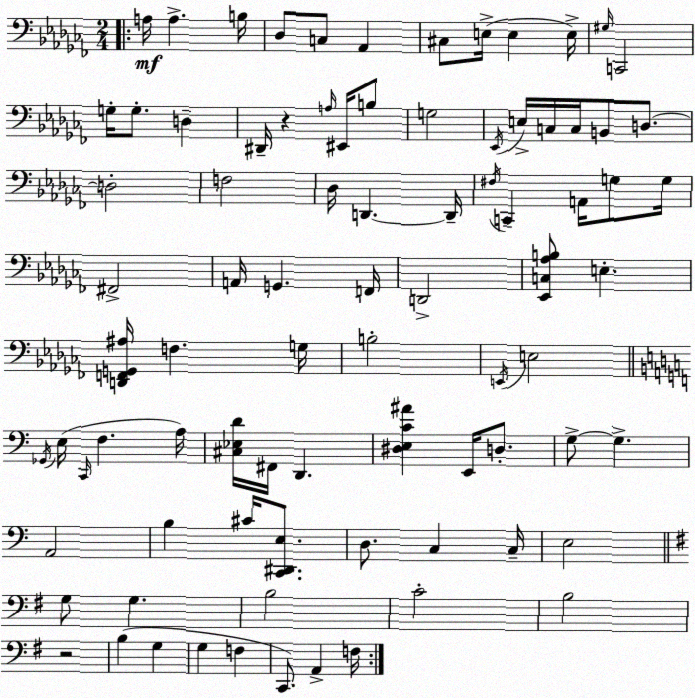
X:1
T:
M:2/4
L:1/8
K:Abm clef=bass
|: !mf!=A,/2 !accent!=A,3 =B,/2 | D, =C, A,,2 | ^C, (!accent!=E,/2 =E,2 !accent!=E,/2) | {^G,/2} =C,,4 |
.=G,/2 .=G,3/2 !tenuto!=D,2 | !tenuto!^D,,/2 z2 {=A,/2} ^E,,/2 =B, | =G,4 | {/E,,/2} !accent!=E,/2 =C,/2 =C,/2 =B,, =D,3/2- |
.=D,4 | =F,4 | D,/2 =D,,3- !tenuto!=D,,/2 | {/^F,/2} !tenuto!=C,,2 =A,,/2 =G, =G,/2 |
!accent!^F,,4 | =A,,/2 =G,,3 =F,,/2 | !accent!=D,,4 | [E,,=C,A,=B,] .=E,3 |
[=D,,=F,,=G,,^A,]/2 =F,3 =G,/2 | .=B,4 | {/=E,,/2} =E,4 ||
K:Am clef=bass
{/_G,,/2} (E,/2 {C,,/2} F,3 A,/2) | [^C,_E,D]/2 ^F,,/2 D,,3 | [^D,E,C^A]2 E,,/2 .=D,3/2 | !accent!G,- !accent!G,3 |
A,,4 | B,2 ^C/2 [=C,,^D,,E,]3/2 | D,3/2 C,2 !tenuto!C,/2 | E,4 ||
K:G clef=bass
G, G,3 | B,4 | .C4 | B,4 |
z4 | (B,2 G,2 | G,2 =F,2 | C,,3/2) !accent!A,,2 =F,/2 :|